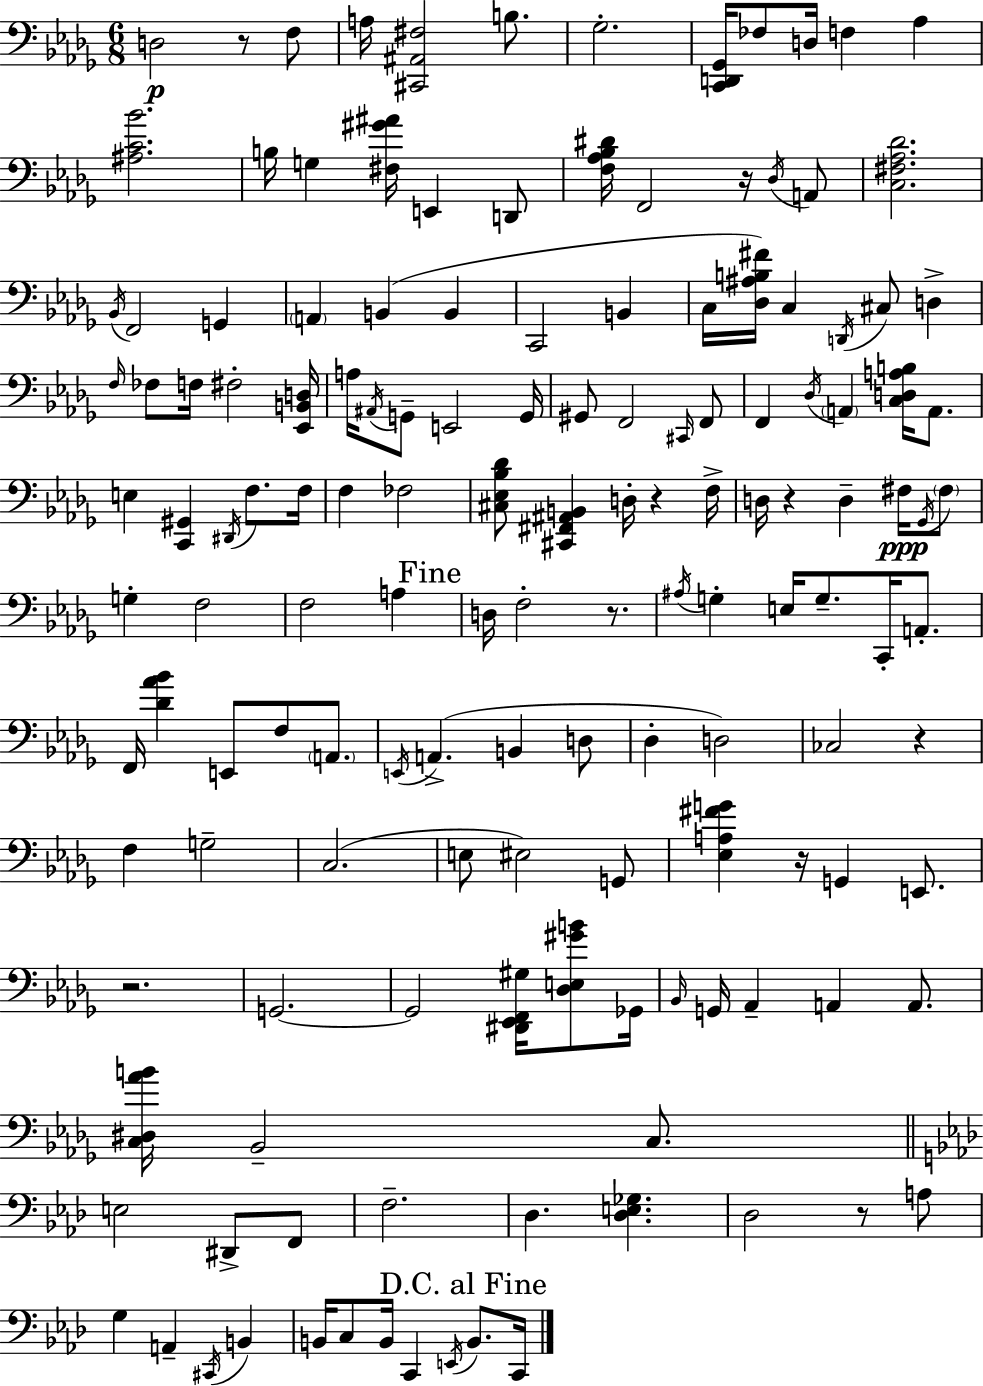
{
  \clef bass
  \numericTimeSignature
  \time 6/8
  \key bes \minor
  d2\p r8 f8 | a16 <cis, ais, fis>2 b8. | ges2.-. | <c, d, ges,>16 fes8 d16 f4 aes4 | \break <ais c' bes'>2. | b16 g4 <fis gis' ais'>16 e,4 d,8 | <f aes bes dis'>16 f,2 r16 \acciaccatura { des16 } a,8 | <c fis aes des'>2. | \break \acciaccatura { bes,16 } f,2 g,4 | \parenthesize a,4 b,4( b,4 | c,2 b,4 | c16 <des ais b fis'>16) c4 \acciaccatura { d,16 } cis8 d4-> | \break \grace { f16 } fes8 f16 fis2-. <ees, b, d>16 | a16 \acciaccatura { ais,16 } g,8-- e,2 g,16 | gis,8 f,2 \grace { cis,16 } f,8 | f,4 \acciaccatura { des16 } \parenthesize a,4 <c d a b>16 a,8. | \break e4 <c, gis,>4 \acciaccatura { dis,16 } f8. f16 | f4 fes2 | <cis ees bes des'>8 <cis, fis, ais, b,>4 d16-. r4 f16-> | d16 r4 d4-- fis16\ppp \acciaccatura { ges,16 } \parenthesize fis8 | \break g4-. f2 | f2 a4 | \once \override Score.RehearsalMark.break-visibility = #begin-of-line-invisible \once \override Score.RehearsalMark.self-alignment-X = #RIGHT \mark "Fine" d16 f2-. r8. | \acciaccatura { ais16 } g4-. e16 g8.-- c,16-. a,8.-. | \break f,16 <des' aes' bes'>4 e,8 f8 \parenthesize a,8. | \acciaccatura { e,16 } a,4.->( b,4 d8 | des4-. d2) | ces2 r4 | \break f4 g2-- | c2.( | e8 eis2) g,8 | <ees a fis' g'>4 r16 g,4 e,8. | \break r2. | g,2.~ | g,2 <dis, ees, f, gis>16 <des e gis' b'>8 ges,16 | \grace { bes,16 } g,16 aes,4-- a,4 a,8. | \break <c dis aes' b'>16 bes,2-- c8. | \bar "||" \break \key f \minor e2 dis,8-> f,8 | f2.-- | des4. <des e ges>4. | des2 r8 a8 | \break g4 a,4-- \acciaccatura { cis,16 } b,4 | b,16 c8 b,16 c,4 \acciaccatura { e,16 } b,8. c,16 | \once \override Score.RehearsalMark.break-visibility = #begin-of-line-invisible \once \override Score.RehearsalMark.self-alignment-X = #RIGHT \mark "D.C. al Fine" \bar "|."
}